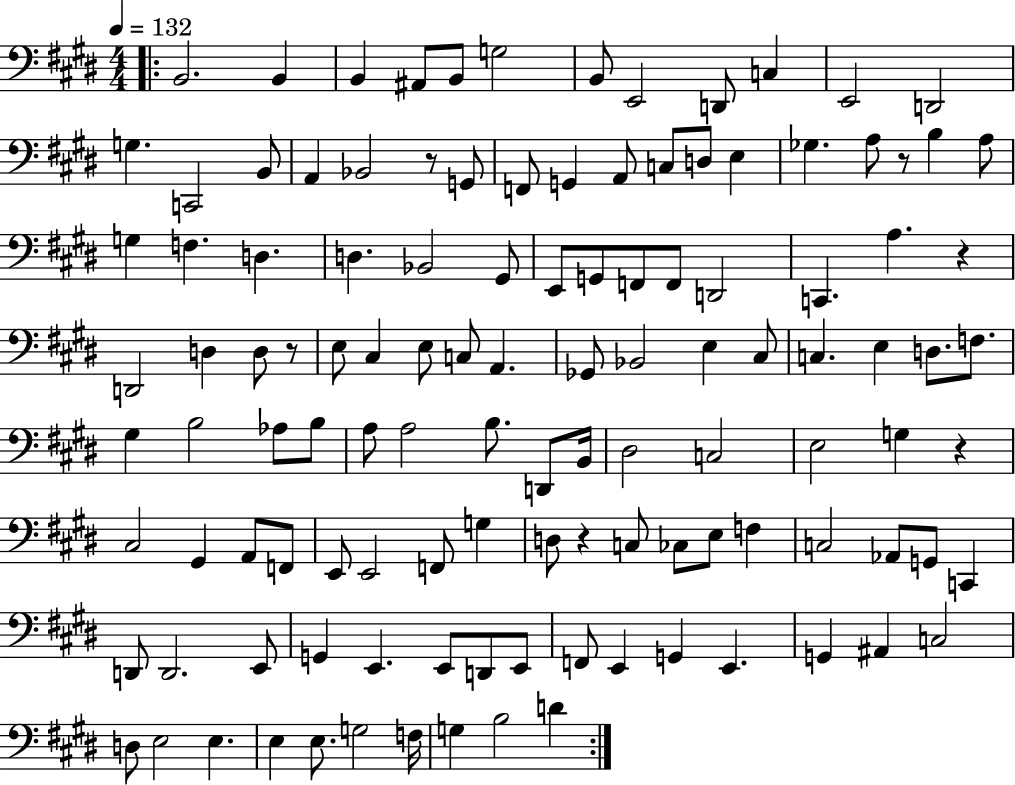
X:1
T:
M:4/4
L:1/8
Q:1/4=132
K:E clef=bass
|: B,,6 B,,2 | B,,2 ^A,, B,, =G,4 | B,, E,,4 =D,, =C,2 | E,,4 =D,,4 |
=G,3 =C,,4 B,, | A,,2 _B,,4 z =G,, | =F,, =G,,2 A,, =C, =D, E,2 | _G,3 A, z B,2 A, |
=G,2 =F,3 =D,3 | =D,3 _B,,4 G,, | E,, =G,, =F,, =F,, =D,,4 | =C,,3 A,3 z2 |
=D,,4 =D,2 =D, z | E, C,2 E, =C, A,,3 | _G,, _B,,4 E,2 C, | =C,3 E,2 =D,3/2 =F,3/2 |
G,2 B,4 _A, B, | A, A,4 B,3/2 =D,, B,,/2 | D,4 =C,4 | E,4 =G,2 z2 |
C,4 G,,2 A,, =F,, | E,, E,,4 =F,, =G,2 | =D, z2 =C, _C, E, =F,2 | =C,4 _A,, =G,, =C,,2 |
=D,, =D,,6 E,, | =G,,2 E,,3 E,, =D,, E,, | =F,, E,,2 =G,,2 E,,3 | =G,,2 ^A,,2 =C,4 |
=D, E,4 E,3 | E,2 E,3/2 =G,4 =F,/2 | =G,2 B,4 =D2 :|